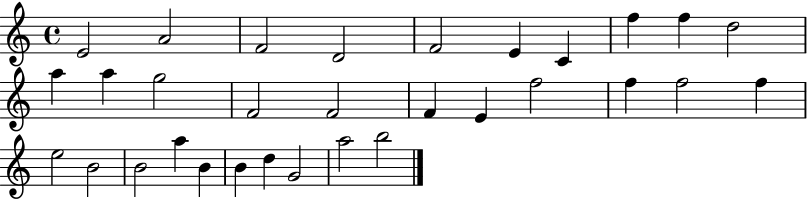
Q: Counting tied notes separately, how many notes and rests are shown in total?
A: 31